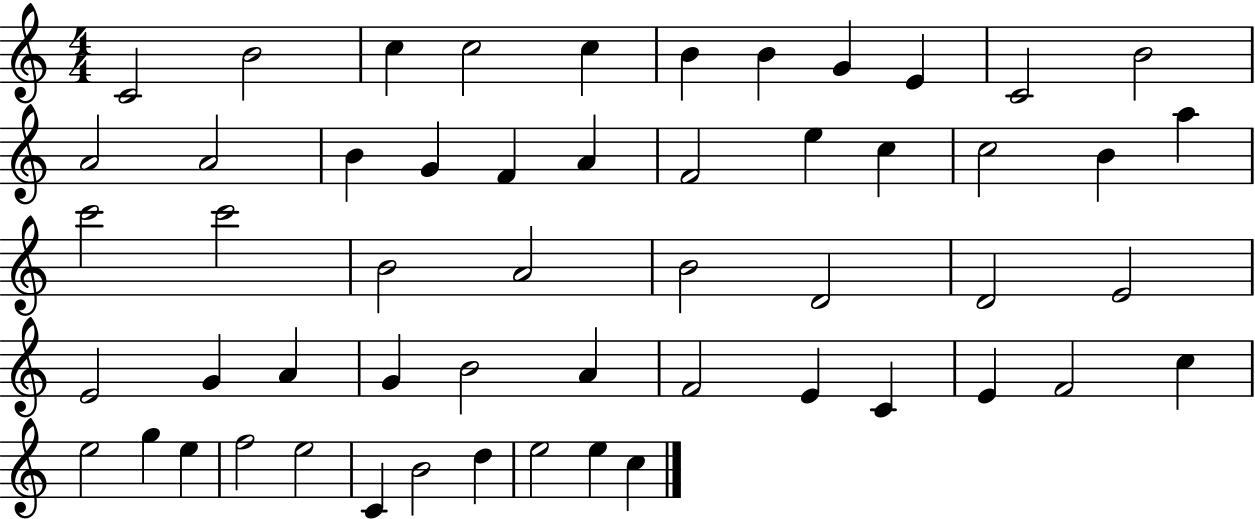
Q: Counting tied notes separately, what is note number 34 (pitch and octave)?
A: A4